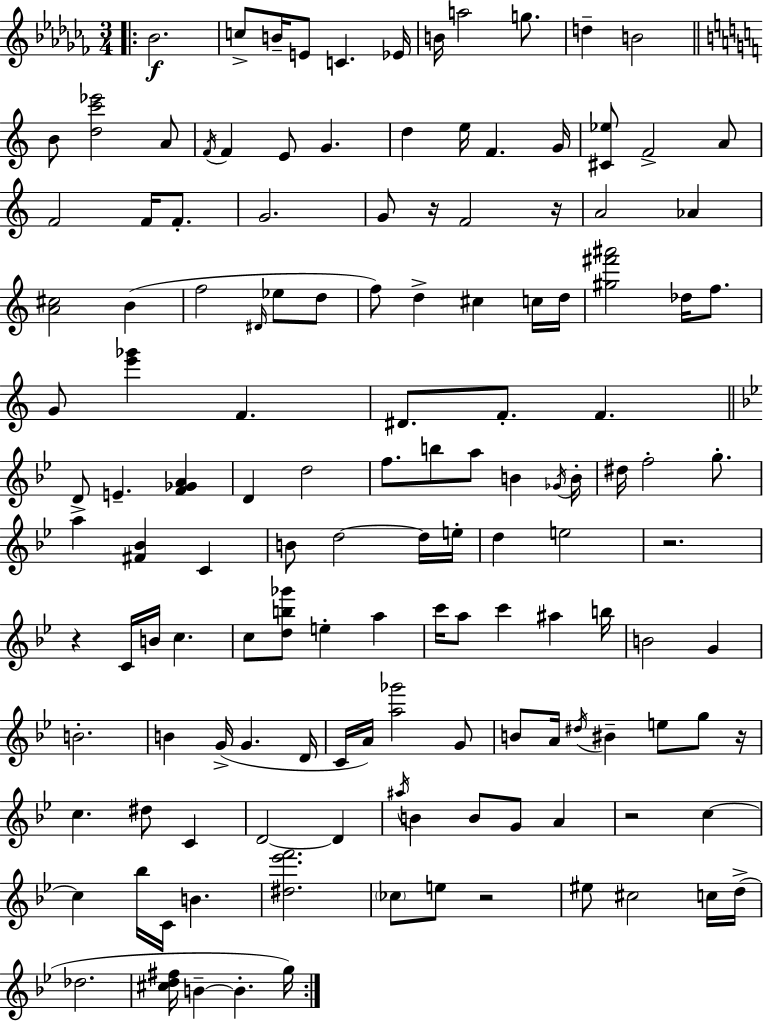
{
  \clef treble
  \numericTimeSignature
  \time 3/4
  \key aes \minor
  \repeat volta 2 { \bar ".|:" bes'2.\f | c''8-> b'16-- e'8 c'4. ees'16 | b'16 a''2 g''8. | d''4-- b'2 | \break \bar "||" \break \key c \major b'8 <d'' c''' ees'''>2 a'8 | \acciaccatura { f'16 } f'4 e'8 g'4. | d''4 e''16 f'4. g'16 | <cis' ees''>8 f'2-> a'8 | \break f'2 f'16 f'8.-. | g'2. | g'8 r16 f'2 r16 | a'2 aes'4 | \break <a' cis''>2 b'4( | f''2 \grace { dis'16 } ees''8 d''8 | f''8) d''4-> cis''4 c''16 d''16 | <gis'' fis''' ais'''>2 des''16 f''8. | \break g'8 <e''' ges'''>4 f'4. | dis'8. f'8.-. f'4. | \bar "||" \break \key g \minor d'8-> e'4.-- <f' ges' a'>4 | d'4 d''2 | f''8. b''8 a''8 b'4 \acciaccatura { ges'16 } b'16-. | dis''16 f''2-. g''8.-. | \break a''4 <fis' bes'>4 c'4 | b'8 d''2~ d''16 e''16-. | d''4 e''2 | r2. | \break r4 c'16 b'16 c''4. | c''8 <d'' b'' ges'''>8 e''4-. a''4 | c'''16 a''8 c'''4 ais''4 b''16 | b'2 g'4 | \break b'2.-. | b'4 g'16->( g'4. d'16 | c'16 a'16) <a'' ges'''>2 g'8 | b'8 a'16 \acciaccatura { dis''16 } bis'4-- e''8 g''8 r16 | \break c''4. dis''8 c'4 | d'2~ d'4 | \acciaccatura { ais''16 } b'4 b'8 g'8 a'4 | r2 c''4~ | \break c''4 bes''16 c'16 b'4. | <dis'' ees''' f'''>2. | \parenthesize ces''8 e''8 r2 | eis''8 cis''2 c''16 d''16->( | \break des''2. | <cis'' d'' fis''>16 b'4--~ b'4.-. g''16) | }
}